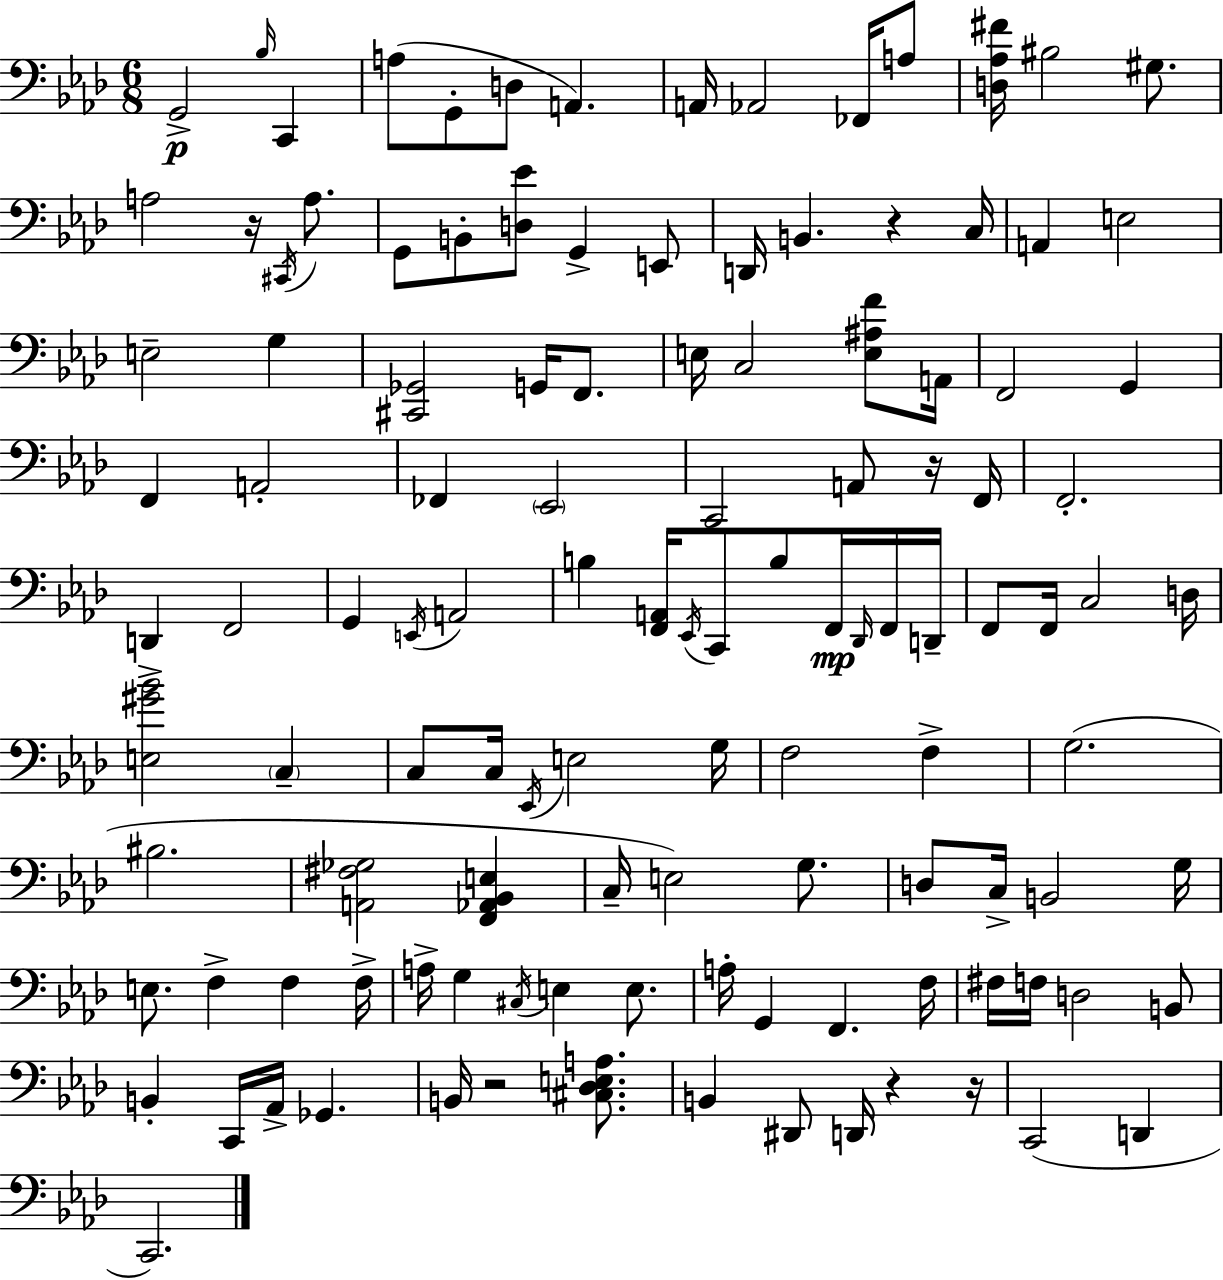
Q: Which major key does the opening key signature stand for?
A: Ab major